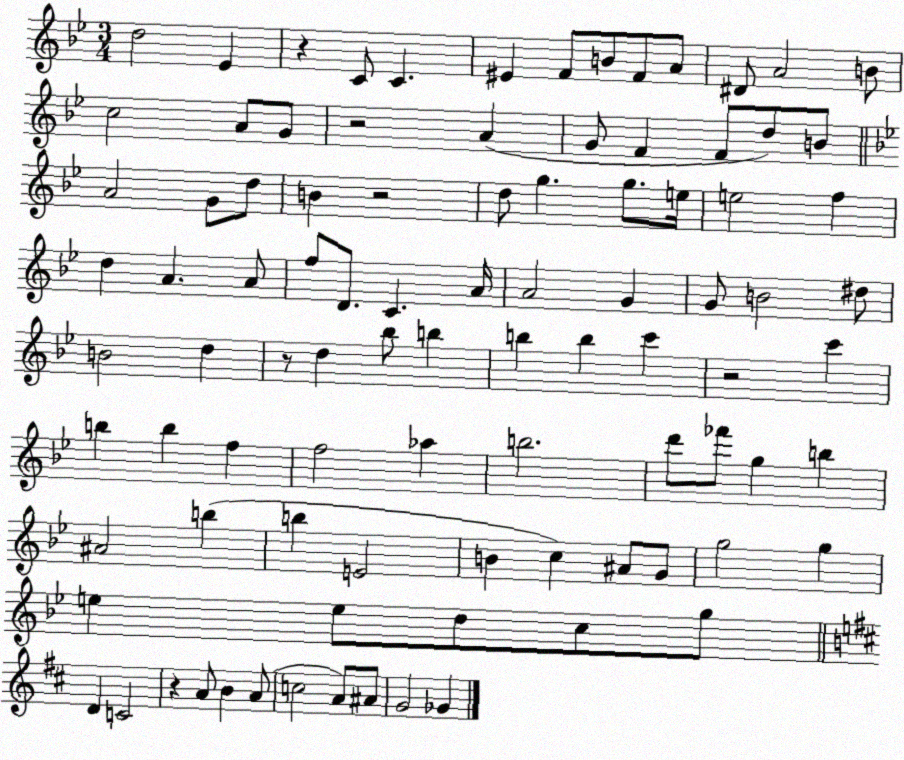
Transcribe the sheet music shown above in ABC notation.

X:1
T:
M:3/4
L:1/8
K:Bb
d4 E2 | z2 C C3 | ^E2 F =B F A | ^D A4 =B |
c4 A G | z4 (A2 | G F2 F d) =B ||
K:Bb
A4 G d | =B2 z4 | d g3 g3/2 =e/2 | =e4 f2 |
d2 A3 A | f D3/2 C3 A/2 | A4 G2 | G =B4 ^d |
=B4 d2 | z d2 b =b2 | =b2 =b2 c'2 | z4 c'2 |
=b2 =b2 f2 | f4 _a2 | =b6 | d' _f' g2 =b2 |
^A4 (=b2 | =b2 =E4 | =B2 c2) ^A G | g4 g2 |
=e2 =e d c g ||
K:D
D2 =C4 | z2 A B2 (A | =c4 A) ^A | G4 _G2 |]